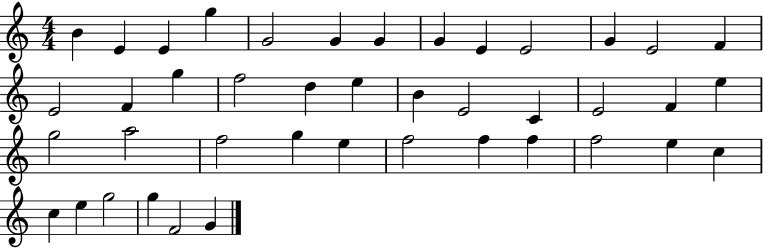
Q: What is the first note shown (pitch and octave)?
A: B4